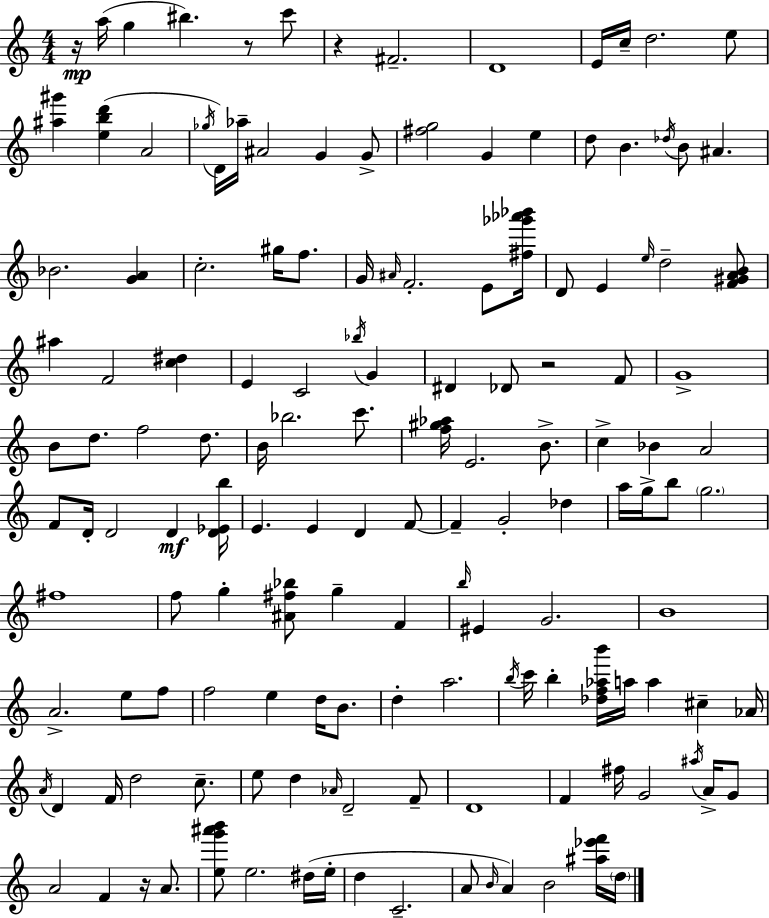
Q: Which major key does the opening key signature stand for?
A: C major